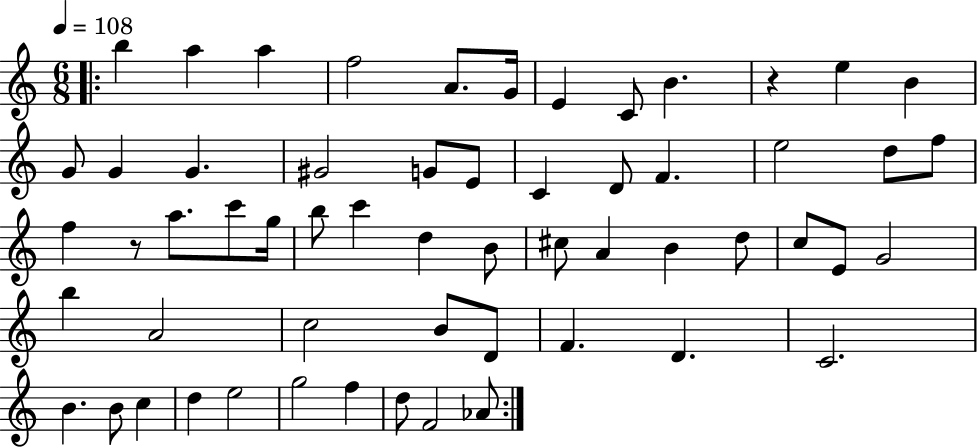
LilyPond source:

{
  \clef treble
  \numericTimeSignature
  \time 6/8
  \key c \major
  \tempo 4 = 108
  \repeat volta 2 { \bar ".|:" b''4 a''4 a''4 | f''2 a'8. g'16 | e'4 c'8 b'4. | r4 e''4 b'4 | \break g'8 g'4 g'4. | gis'2 g'8 e'8 | c'4 d'8 f'4. | e''2 d''8 f''8 | \break f''4 r8 a''8. c'''8 g''16 | b''8 c'''4 d''4 b'8 | cis''8 a'4 b'4 d''8 | c''8 e'8 g'2 | \break b''4 a'2 | c''2 b'8 d'8 | f'4. d'4. | c'2. | \break b'4. b'8 c''4 | d''4 e''2 | g''2 f''4 | d''8 f'2 aes'8 | \break }
}